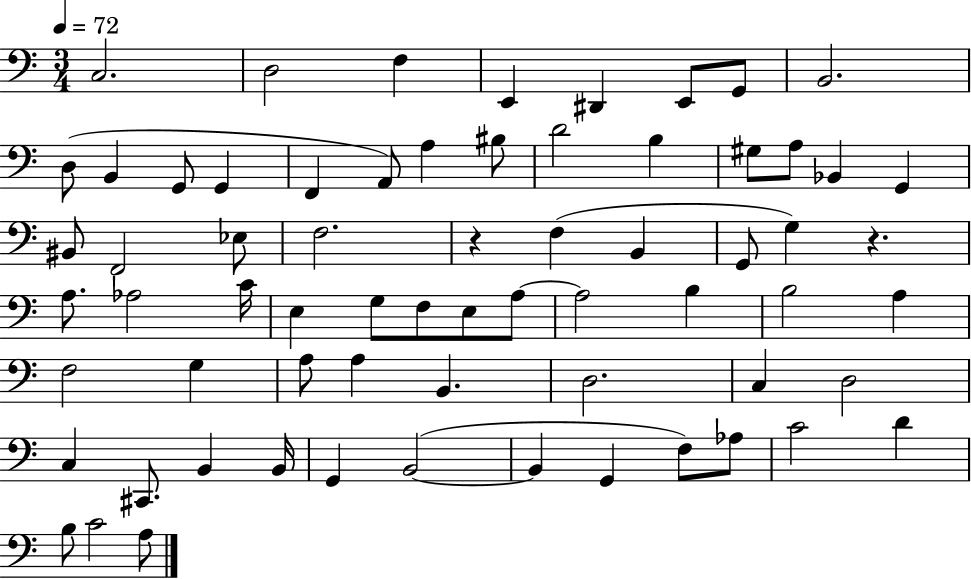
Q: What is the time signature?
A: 3/4